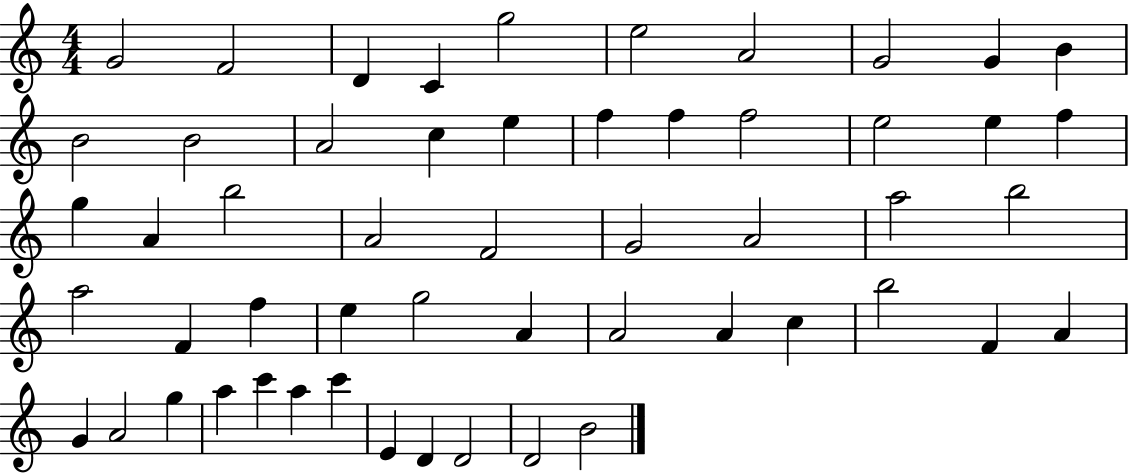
{
  \clef treble
  \numericTimeSignature
  \time 4/4
  \key c \major
  g'2 f'2 | d'4 c'4 g''2 | e''2 a'2 | g'2 g'4 b'4 | \break b'2 b'2 | a'2 c''4 e''4 | f''4 f''4 f''2 | e''2 e''4 f''4 | \break g''4 a'4 b''2 | a'2 f'2 | g'2 a'2 | a''2 b''2 | \break a''2 f'4 f''4 | e''4 g''2 a'4 | a'2 a'4 c''4 | b''2 f'4 a'4 | \break g'4 a'2 g''4 | a''4 c'''4 a''4 c'''4 | e'4 d'4 d'2 | d'2 b'2 | \break \bar "|."
}